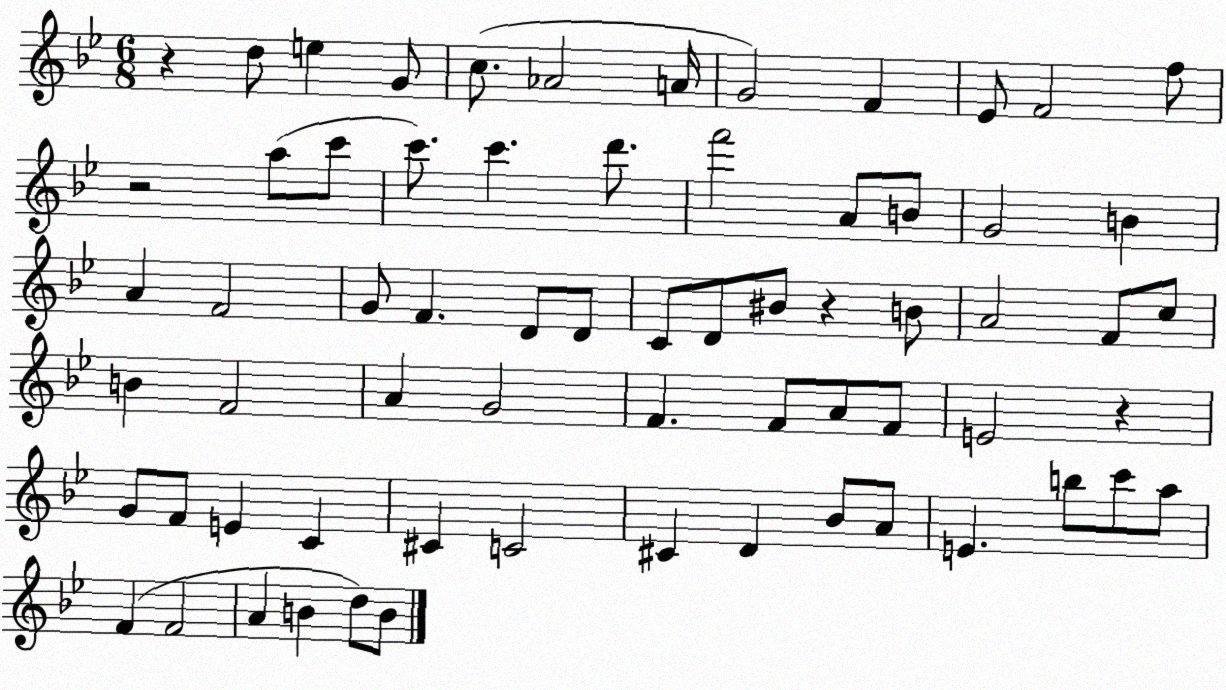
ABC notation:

X:1
T:
M:6/8
L:1/8
K:Bb
z2 d =e2 G | (c3/2 _A4 =A/2 | G4) F2 | E F4 f |
z4 (a c' | c'3/2) c'3 d'3/2 | f'4 A =B | G4 =B2 |
A2 F4 | G F3 D D | C D ^B z2 =B | A4 F c |
=B2 F4 | A2 G4 | F3 F A F | =E4 z2 |
G F =E2 C2 | ^C2 =C4 | ^C2 D2 B A | =E3 =b c' a |
(F2 F4 | A2 =B2 d) =B |]